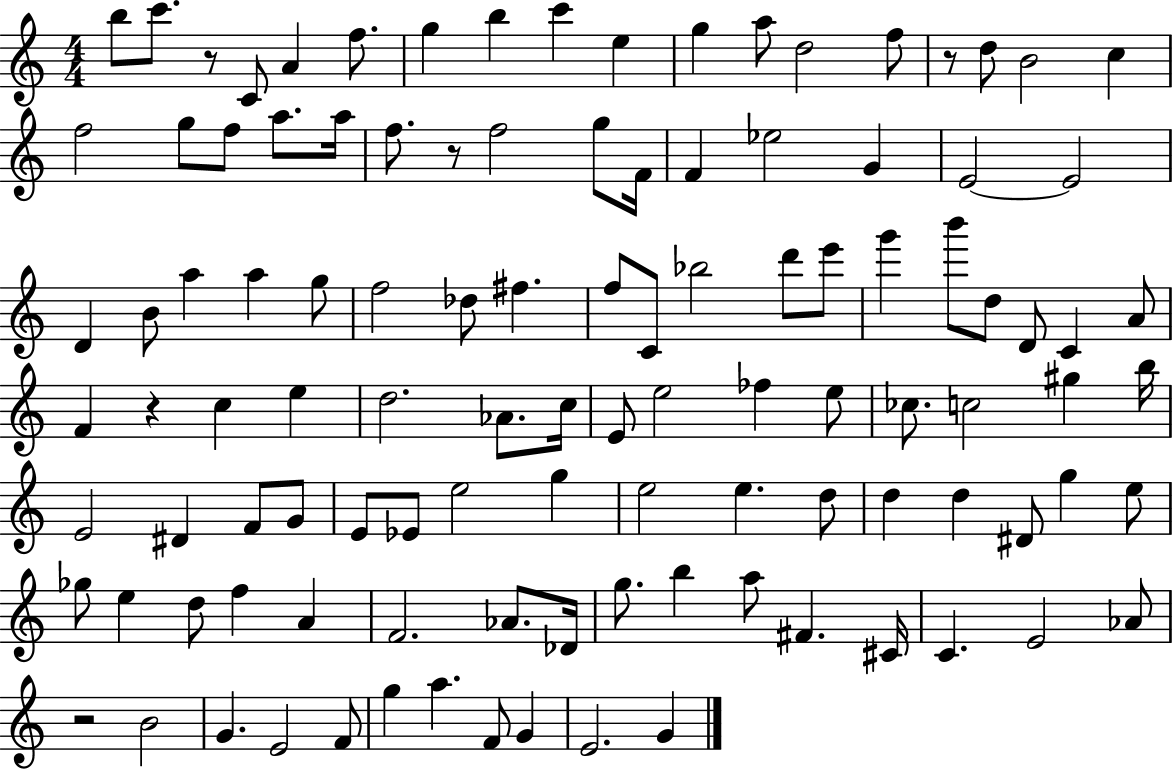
X:1
T:
M:4/4
L:1/8
K:C
b c'3/2 z C A2 f3/2 | g2 b2 c'2 e2 | g2 a d4 f | z d B4 c2 |
f4 g f a3/2 a/2 | f3/2 z f4 g F/2 | F2 _e4 G2 | E4- E4 |
D2 B a2 a2 g | f4 _d ^f3 | f C _b4 d' e' | g'2 b' d D C2 A |
F2 z2 c2 e2 | d6 _A3/2 c/2 | E e4 _f2 e | _c3/2 =c4 ^g2 b/2 |
E4 ^D2 F G | E _E =e4 g2 | e4 e3 d | d2 d2 ^D g2 e |
_g e2 d f2 A2 | F6 _A3/2 _D/2 | g3/2 b2 a ^F3 ^C/2 | C3 E4 _A |
z4 B4 | G3 E4 F | g2 a3 F G2 | E6 G2 |]